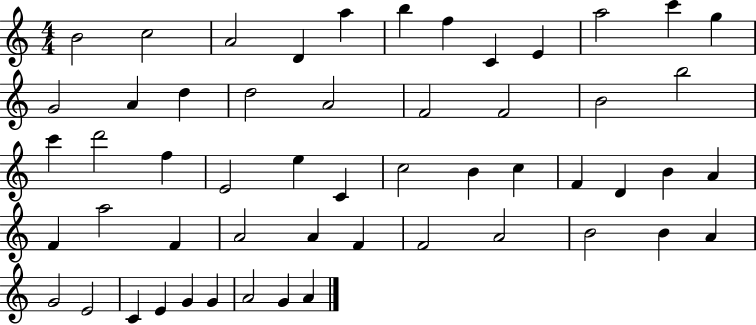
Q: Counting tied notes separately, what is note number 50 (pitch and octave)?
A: G4